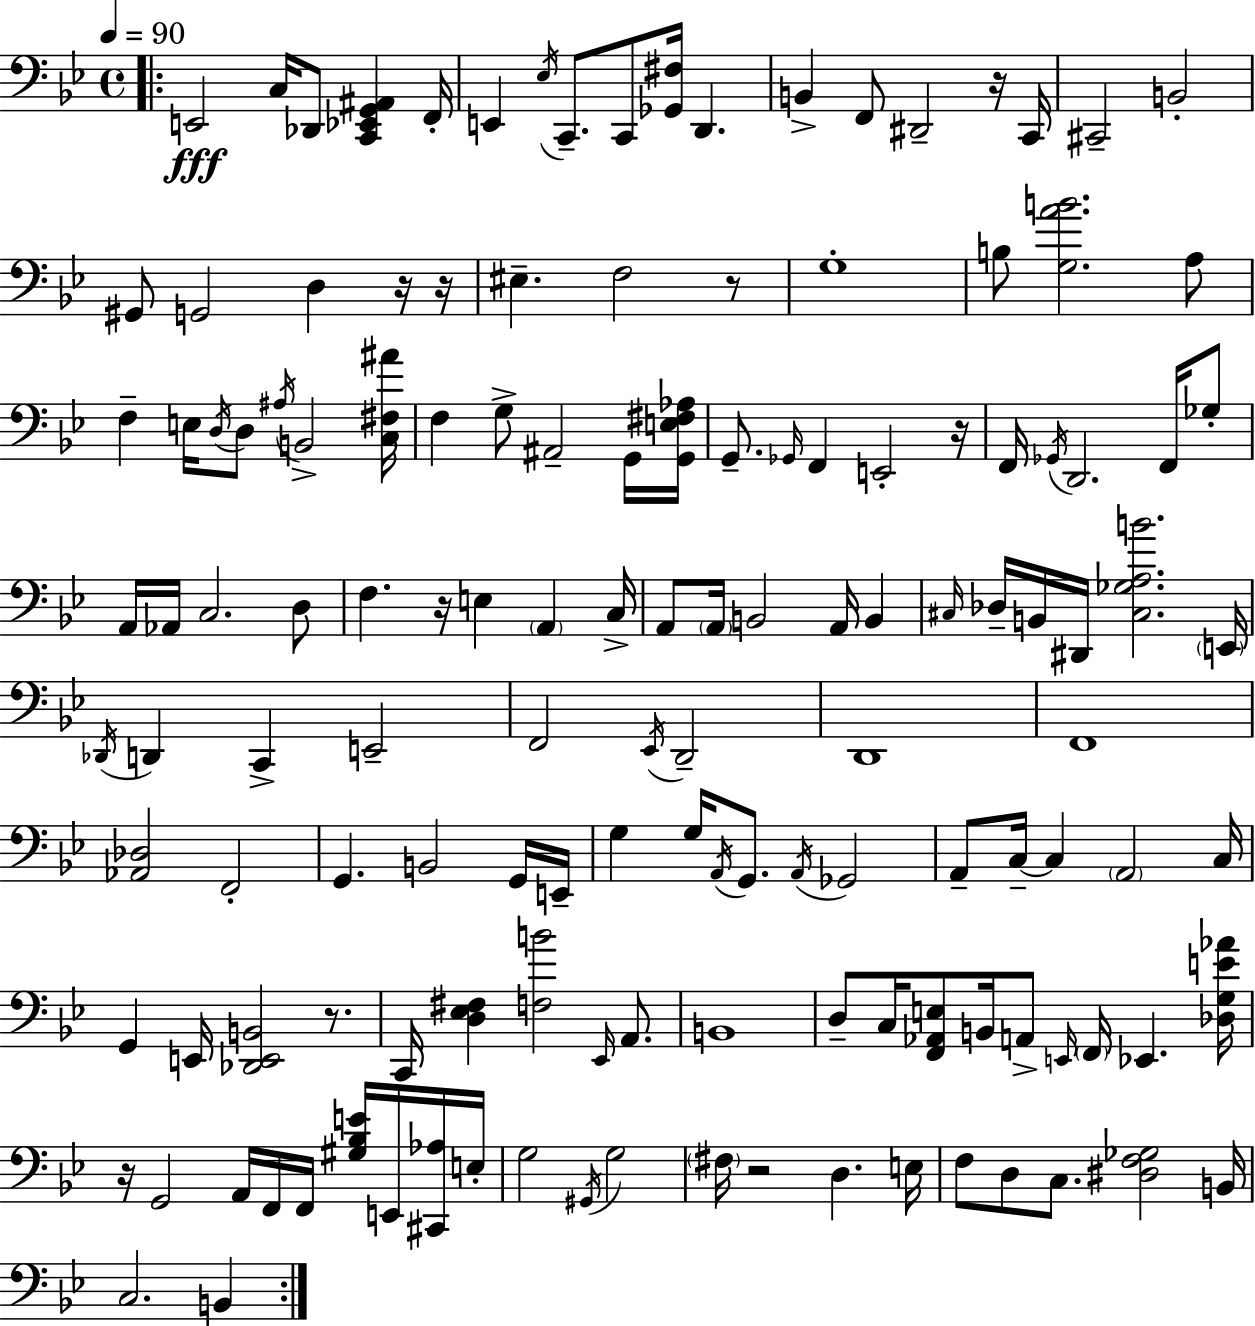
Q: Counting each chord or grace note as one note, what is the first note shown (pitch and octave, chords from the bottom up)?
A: E2